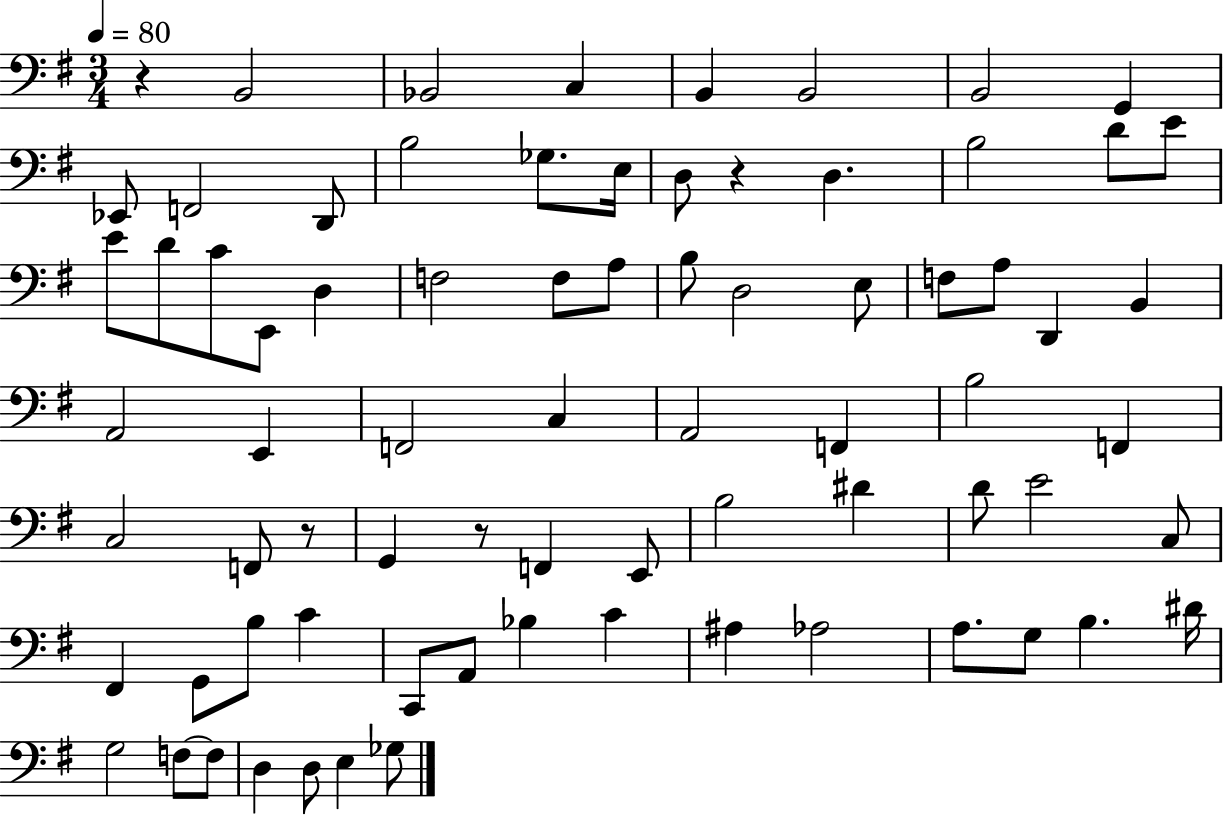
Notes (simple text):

R/q B2/h Bb2/h C3/q B2/q B2/h B2/h G2/q Eb2/e F2/h D2/e B3/h Gb3/e. E3/s D3/e R/q D3/q. B3/h D4/e E4/e E4/e D4/e C4/e E2/e D3/q F3/h F3/e A3/e B3/e D3/h E3/e F3/e A3/e D2/q B2/q A2/h E2/q F2/h C3/q A2/h F2/q B3/h F2/q C3/h F2/e R/e G2/q R/e F2/q E2/e B3/h D#4/q D4/e E4/h C3/e F#2/q G2/e B3/e C4/q C2/e A2/e Bb3/q C4/q A#3/q Ab3/h A3/e. G3/e B3/q. D#4/s G3/h F3/e F3/e D3/q D3/e E3/q Gb3/e